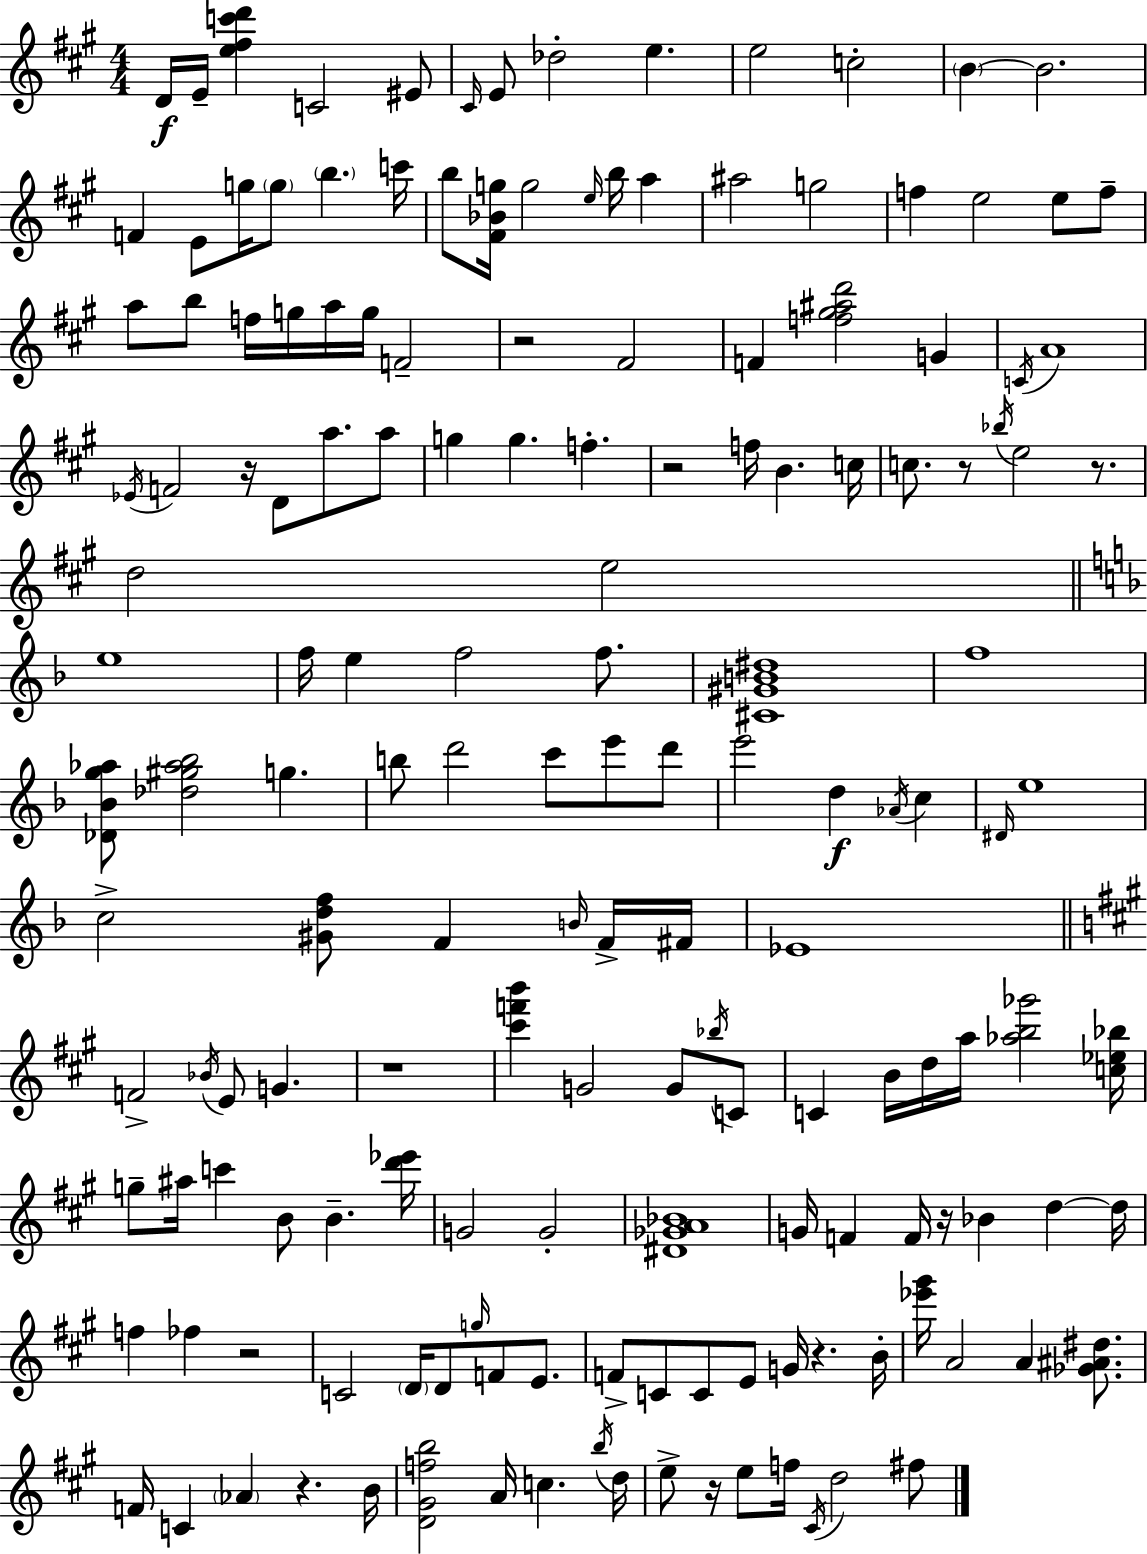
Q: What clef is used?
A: treble